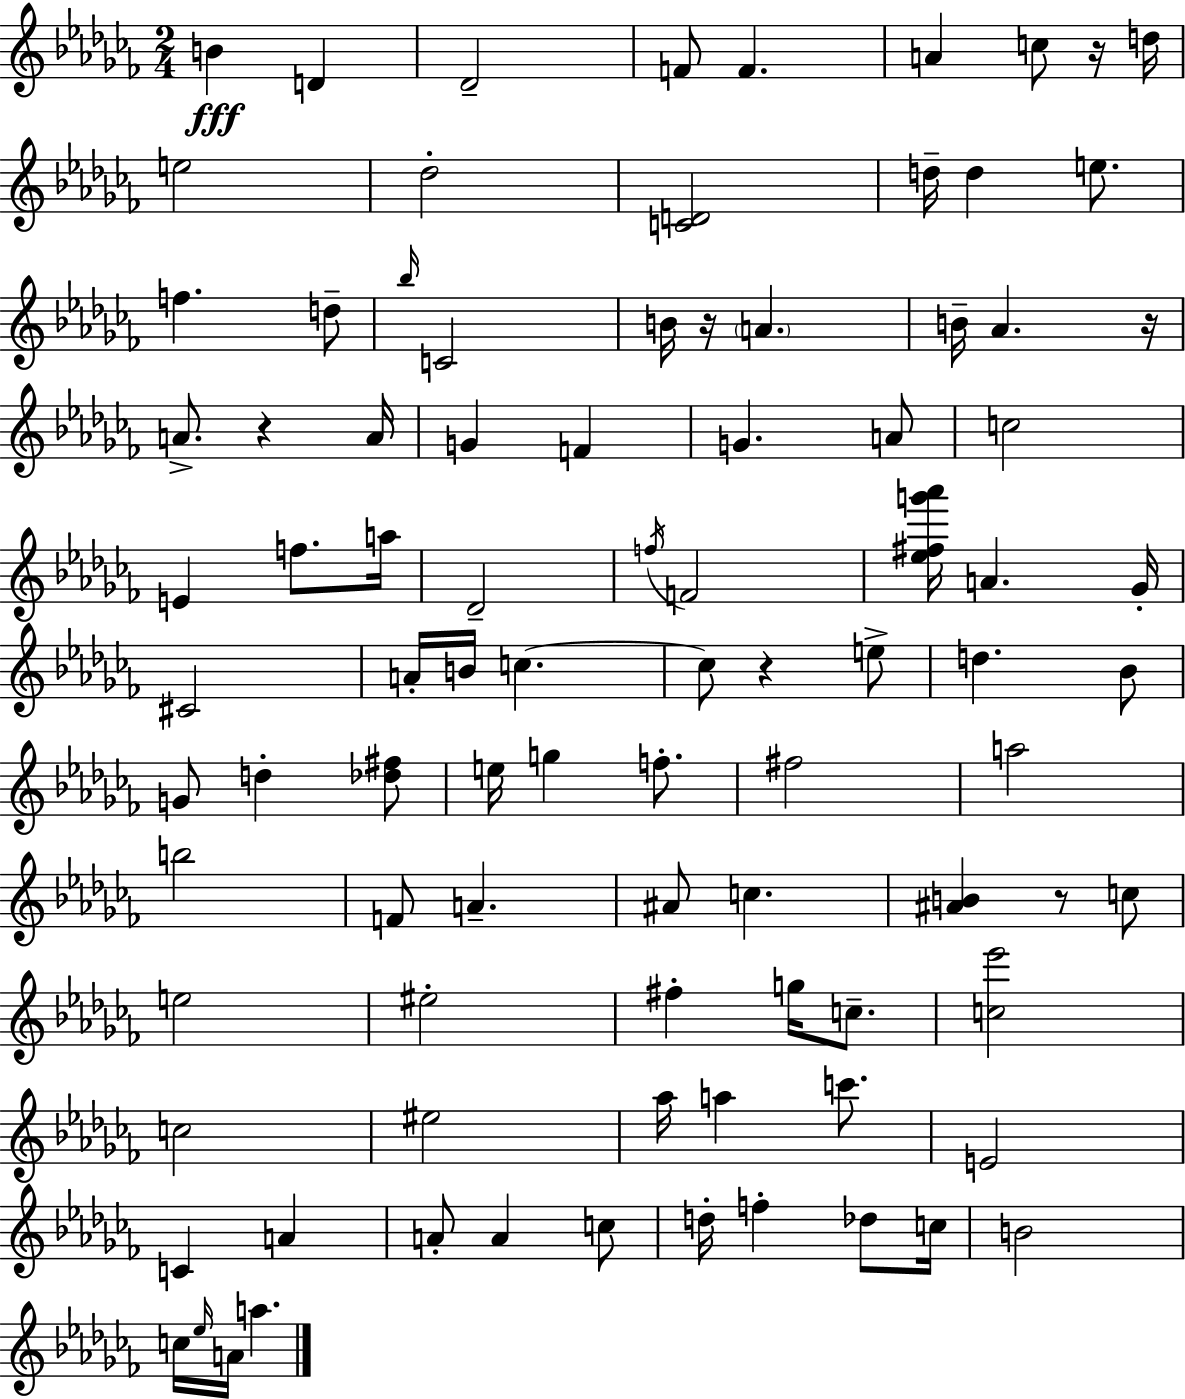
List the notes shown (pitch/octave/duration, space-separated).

B4/q D4/q Db4/h F4/e F4/q. A4/q C5/e R/s D5/s E5/h Db5/h [C4,D4]/h D5/s D5/q E5/e. F5/q. D5/e {Bb5/s} C4/h B4/s R/s A4/q. B4/s Ab4/q. R/s A4/e. R/q A4/s G4/q F4/q G4/q. A4/e C5/h E4/q F5/e. A5/s Db4/h {F5/s} F4/h [Eb5,F#5,G6,Ab6]/s A4/q. Gb4/s C#4/h A4/s B4/s C5/q. C5/e R/q E5/e D5/q. Bb4/e G4/e D5/q [Db5,F#5]/e E5/s G5/q F5/e. F#5/h A5/h B5/h F4/e A4/q. A#4/e C5/q. [A#4,B4]/q R/e C5/e E5/h E#5/h F#5/q G5/s C5/e. [C5,Eb6]/h C5/h E#5/h Ab5/s A5/q C6/e. E4/h C4/q A4/q A4/e A4/q C5/e D5/s F5/q Db5/e C5/s B4/h C5/s {Eb5/s} A4/s A5/q.